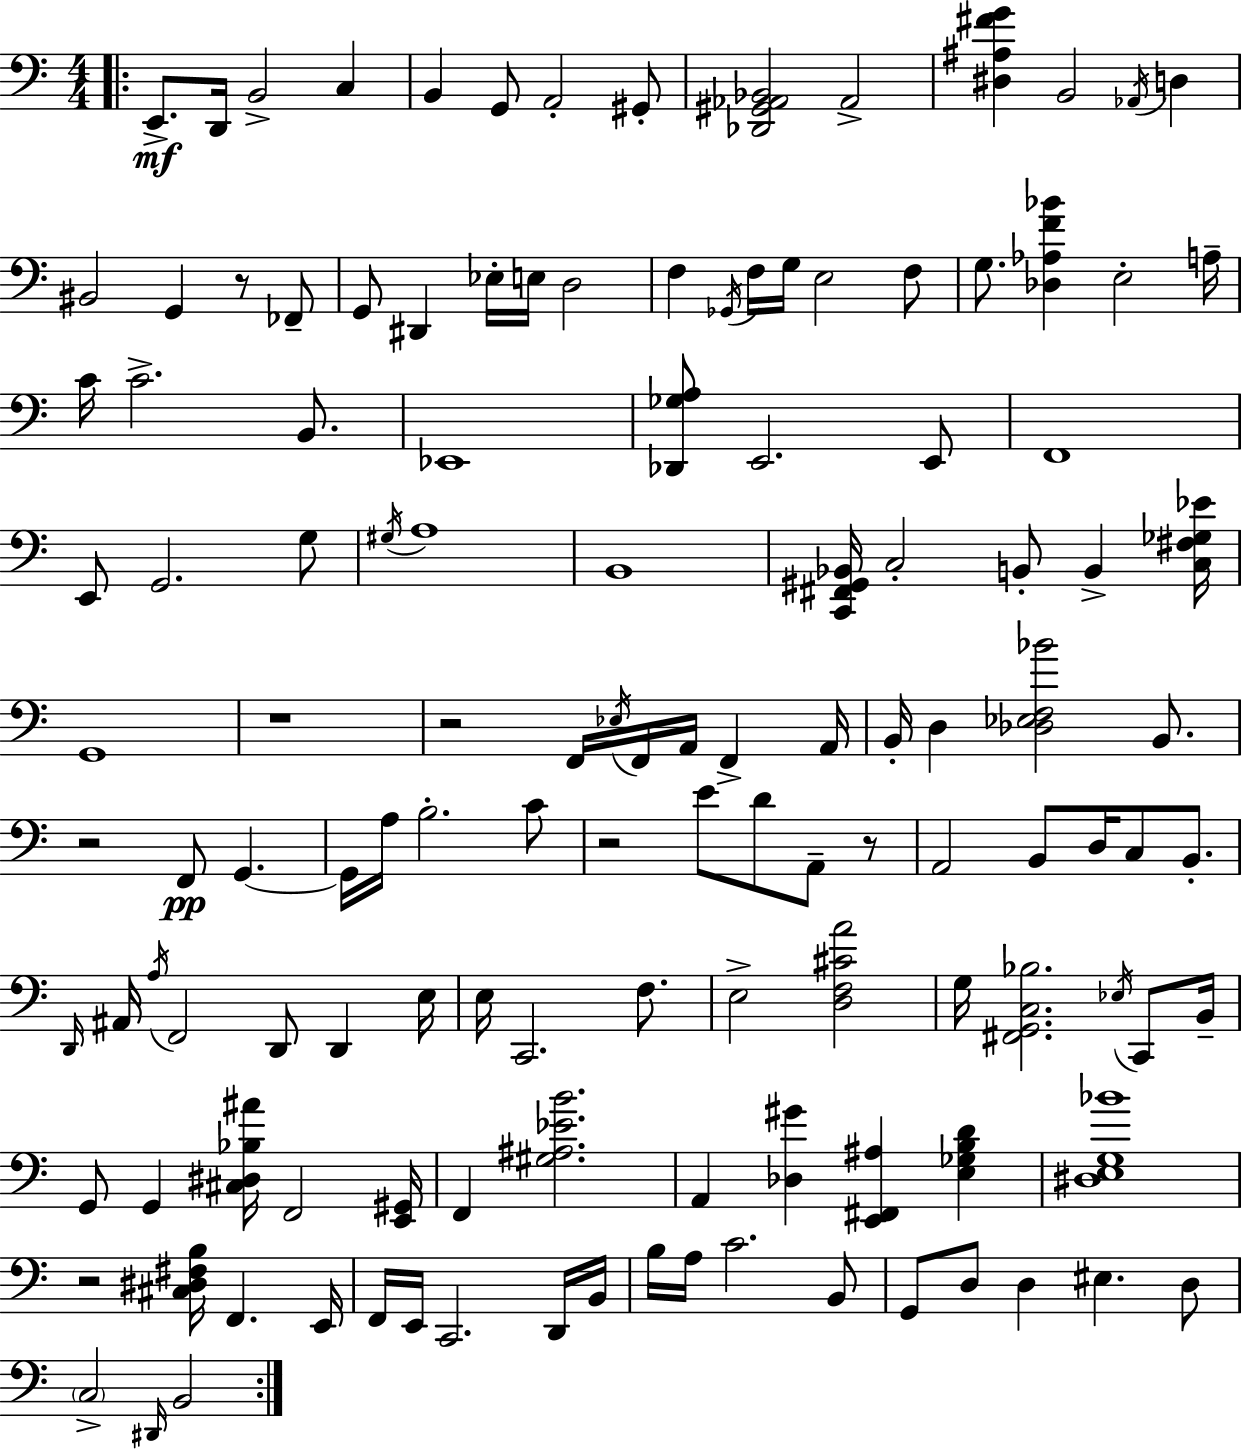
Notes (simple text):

E2/e. D2/s B2/h C3/q B2/q G2/e A2/h G#2/e [Db2,G#2,Ab2,Bb2]/h Ab2/h [D#3,A#3,F#4,G4]/q B2/h {Ab2/s} D3/q B#2/h G2/q R/e Fb2/e G2/e D#2/q Eb3/s E3/s D3/h F3/q {Gb2/s} F3/s G3/s E3/h F3/e G3/e. [Db3,Ab3,F4,Bb4]/q E3/h A3/s C4/s C4/h. B2/e. Eb2/w [Db2,Gb3,A3]/e E2/h. E2/e F2/w E2/e G2/h. G3/e {G#3/s} A3/w B2/w [C2,F#2,G#2,Bb2]/s C3/h B2/e B2/q [C3,F#3,Gb3,Eb4]/s G2/w R/w R/h F2/s {Eb3/s} F2/s A2/s F2/q A2/s B2/s D3/q [Db3,Eb3,F3,Bb4]/h B2/e. R/h F2/e G2/q. G2/s A3/s B3/h. C4/e R/h E4/e D4/e A2/e R/e A2/h B2/e D3/s C3/e B2/e. {D2/s} A#2/s {A3/s} F2/h D2/e D2/q E3/s E3/s C2/h. F3/e. E3/h [D3,F3,C#4,A4]/h G3/s [F#2,G2,C3,Bb3]/h. {Eb3/s} C2/e B2/s G2/e G2/q [C#3,D#3,Bb3,A#4]/s F2/h [E2,G#2]/s F2/q [G#3,A#3,Eb4,B4]/h. A2/q [Db3,G#4]/q [E2,F#2,A#3]/q [E3,Gb3,B3,D4]/q [D#3,E3,G3,Bb4]/w R/h [C#3,D#3,F#3,B3]/s F2/q. E2/s F2/s E2/s C2/h. D2/s B2/s B3/s A3/s C4/h. B2/e G2/e D3/e D3/q E#3/q. D3/e C3/h {D#2/s} B2/h